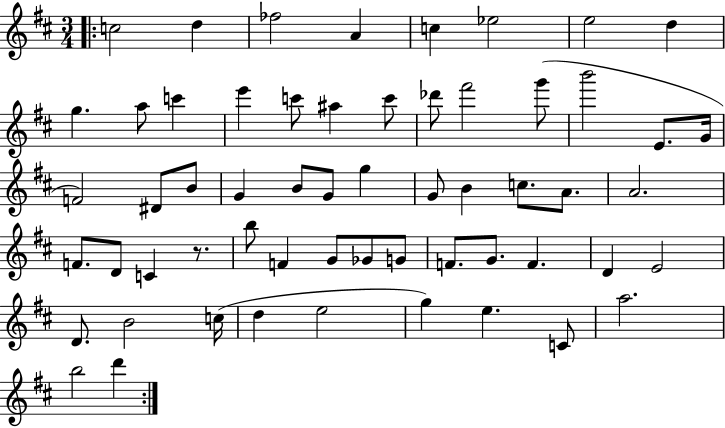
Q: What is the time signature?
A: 3/4